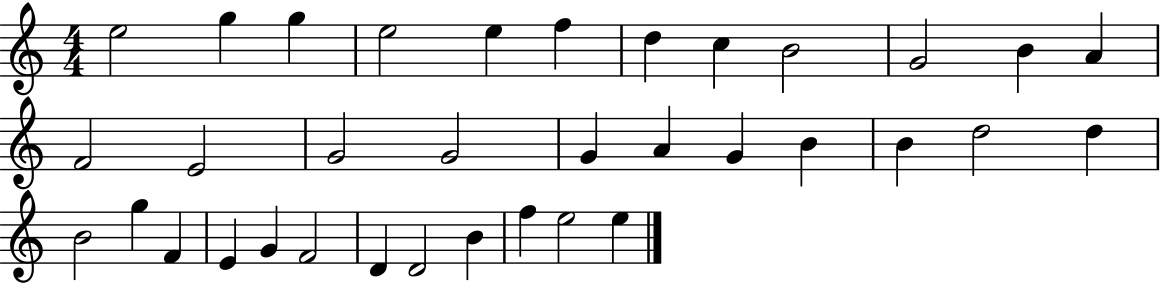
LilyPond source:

{
  \clef treble
  \numericTimeSignature
  \time 4/4
  \key c \major
  e''2 g''4 g''4 | e''2 e''4 f''4 | d''4 c''4 b'2 | g'2 b'4 a'4 | \break f'2 e'2 | g'2 g'2 | g'4 a'4 g'4 b'4 | b'4 d''2 d''4 | \break b'2 g''4 f'4 | e'4 g'4 f'2 | d'4 d'2 b'4 | f''4 e''2 e''4 | \break \bar "|."
}